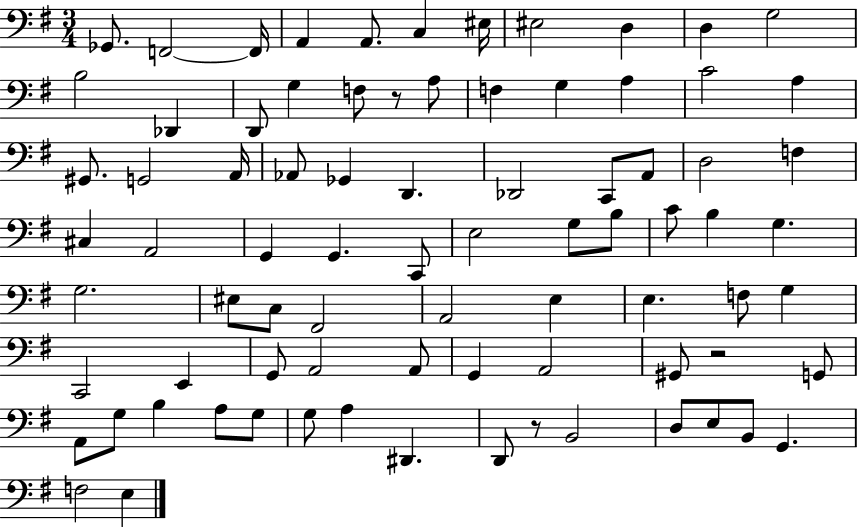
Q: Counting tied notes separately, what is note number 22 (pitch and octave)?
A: A3